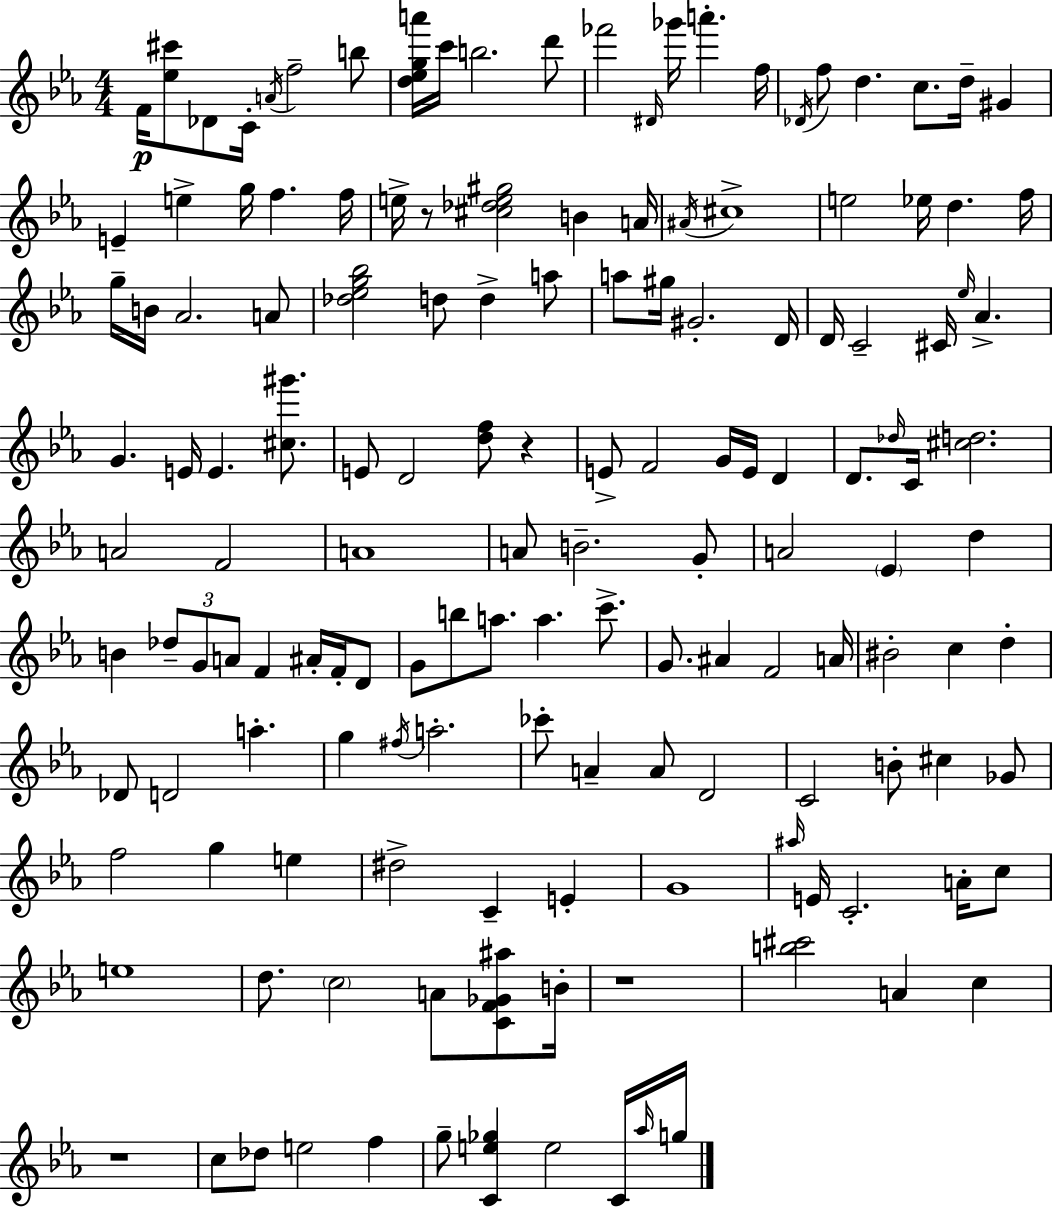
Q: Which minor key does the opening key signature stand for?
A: C minor